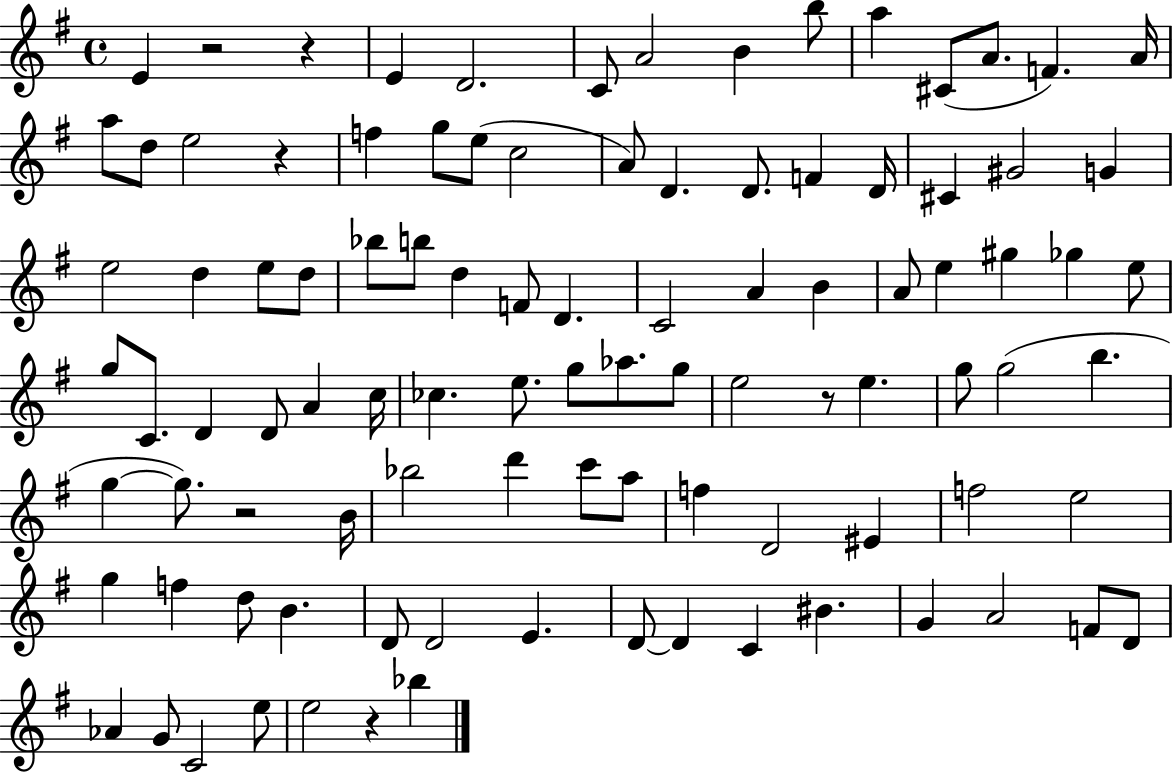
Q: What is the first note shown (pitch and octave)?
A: E4